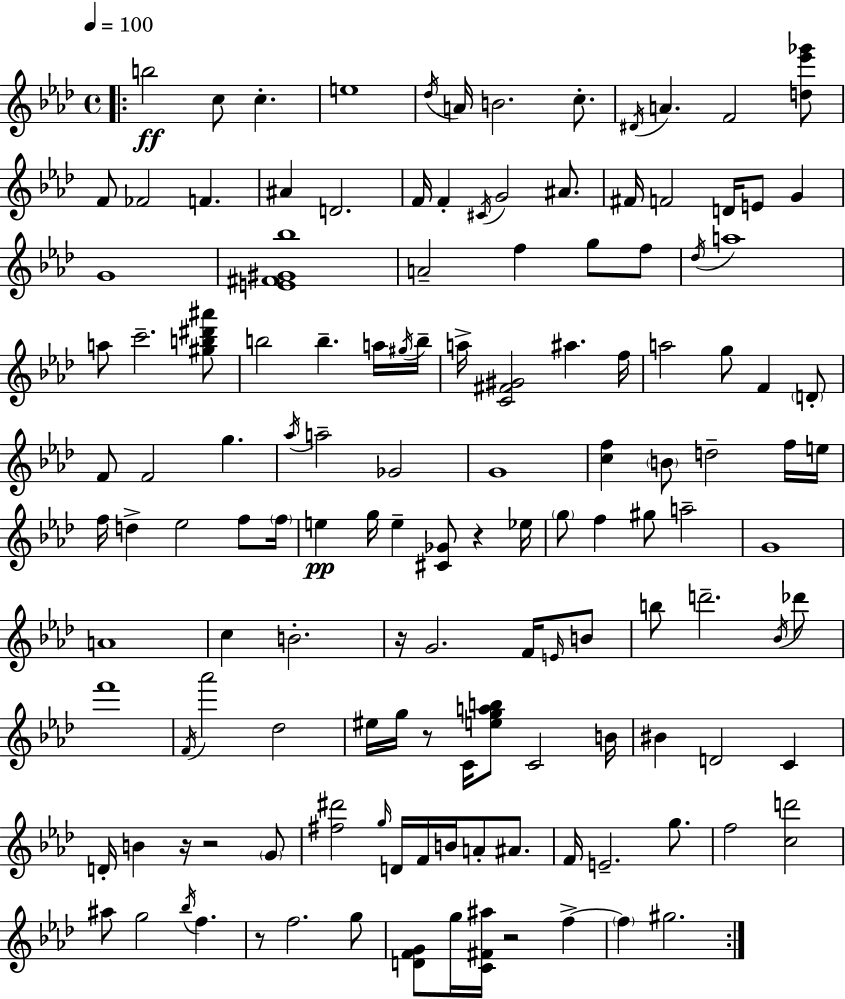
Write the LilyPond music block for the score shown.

{
  \clef treble
  \time 4/4
  \defaultTimeSignature
  \key f \minor
  \tempo 4 = 100
  \repeat volta 2 { \bar ".|:" b''2\ff c''8 c''4.-. | e''1 | \acciaccatura { des''16 } a'16 b'2. c''8.-. | \acciaccatura { dis'16 } a'4. f'2 <d'' ees''' ges'''>8 | \break f'8 fes'2 f'4. | ais'4 d'2. | f'16 f'4-. \acciaccatura { cis'16 } g'2 ais'8. | fis'16 f'2 d'16 e'8 g'4 | \break g'1 | <e' fis' gis' bes''>1 | a'2-- f''4 g''8 f''8 | \acciaccatura { des''16 } a''1 | \break a''8 c'''2.-- <gis'' b'' dis''' ais'''>8 | b''2 b''4.-- a''16 \acciaccatura { gis''16 } b''16-- | a''16-> <c' fis' gis'>2 ais''4. f''16 | a''2 g''8 f'4 \parenthesize d'8-. | \break f'8 f'2 g''4. | \acciaccatura { aes''16 } a''2-- ges'2 | g'1 | <c'' f''>4 \parenthesize b'8 d''2-- f''16 e''16 | \break f''16 d''4-> ees''2 f''8 \parenthesize f''16 | e''4\pp g''16 e''4-- <cis' ges'>8 r4 ees''16 | \parenthesize g''8 f''4 gis''8 a''2-- | g'1 | \break a'1 | c''4 b'2.-. | r16 g'2. f'16 \grace { e'16 } b'8 | b''8 d'''2.-- \acciaccatura { bes'16 } des'''8 | \break f'''1 | \acciaccatura { f'16 } aes'''2 des''2 | eis''16 g''16 r8 c'16 <e'' g'' a'' b''>8 c'2 b'16 | bis'4 d'2 c'4 | \break d'16-. b'4 r16 r2 \parenthesize g'8 | <fis'' dis'''>2 \grace { g''16 } d'16 f'16 b'16 a'8-. ais'8. | f'16 e'2.-- g''8. | f''2 <c'' d'''>2 | \break ais''8 g''2 \acciaccatura { bes''16 } f''4. | r8 f''2. g''8 | <d' f' g'>8 g''16 <c' fis' ais''>16 r2 f''4->~ | \parenthesize f''4 gis''2. | \break }
}